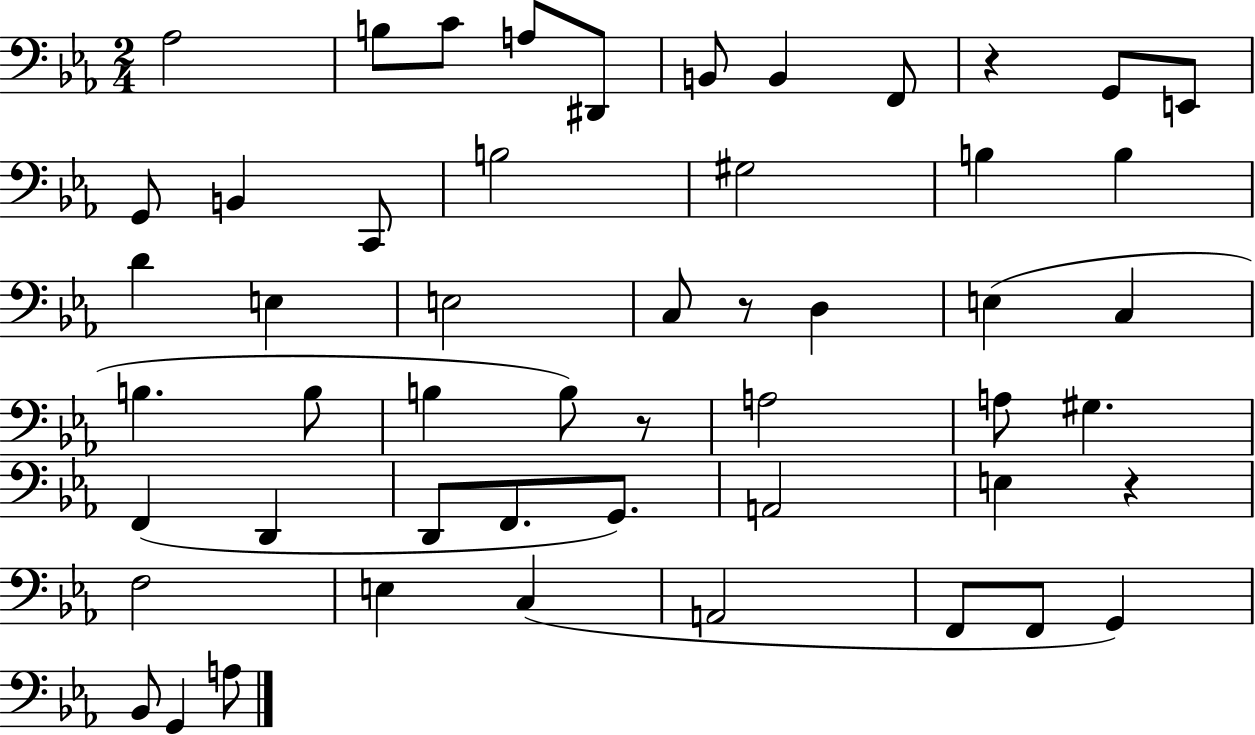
Ab3/h B3/e C4/e A3/e D#2/e B2/e B2/q F2/e R/q G2/e E2/e G2/e B2/q C2/e B3/h G#3/h B3/q B3/q D4/q E3/q E3/h C3/e R/e D3/q E3/q C3/q B3/q. B3/e B3/q B3/e R/e A3/h A3/e G#3/q. F2/q D2/q D2/e F2/e. G2/e. A2/h E3/q R/q F3/h E3/q C3/q A2/h F2/e F2/e G2/q Bb2/e G2/q A3/e